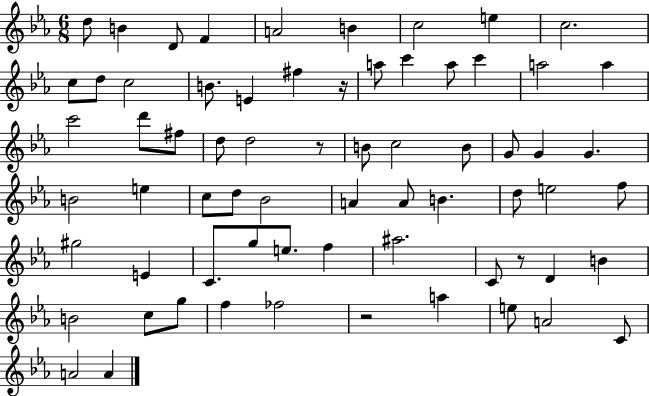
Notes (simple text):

D5/e B4/q D4/e F4/q A4/h B4/q C5/h E5/q C5/h. C5/e D5/e C5/h B4/e. E4/q F#5/q R/s A5/e C6/q A5/e C6/q A5/h A5/q C6/h D6/e F#5/e D5/e D5/h R/e B4/e C5/h B4/e G4/e G4/q G4/q. B4/h E5/q C5/e D5/e Bb4/h A4/q A4/e B4/q. D5/e E5/h F5/e G#5/h E4/q C4/e. G5/e E5/e. F5/q A#5/h. C4/e R/e D4/q B4/q B4/h C5/e G5/e F5/q Fb5/h R/h A5/q E5/e A4/h C4/e A4/h A4/q